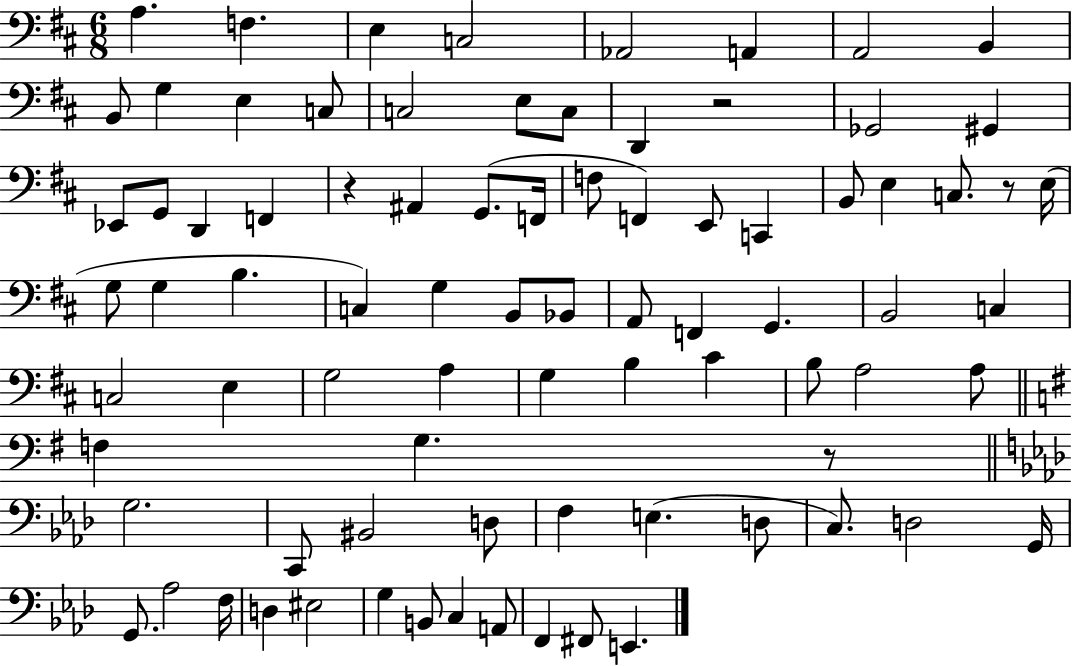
X:1
T:
M:6/8
L:1/8
K:D clef=bass
A,3 =F,3 | E,2 =C,4 | _A,,4 =A,,2 | A,,4 B,,2 |
B,, G,2 E,2 =C, | =C,4 E, =C, | D,,2 z4 | _G,,4 ^G,,2 |
_E,, G,, D,,2 =F,,2 | z2 ^A,,2 (G,,3/2 =F,,/2 | =F, =F,,2) E,, =C,,2 | B,, E,2 =C,3/2 z (E,/2 |
G, G,2 B,3 | =C,2) G,2 B,, _B,, | A,, =F,,2 G,,3 | B,,4 =C,2 |
=C,4 E,2 | G,4 A,2 | G,2 B,2 C2 | B, A,4 A, ||
K:G clef=bass
=F,2 G,3 z ||
K:Ab clef=bass
G,6 | C,, ^B,,4 =D, | F,2 (=E,3 =D, | C,3/2) =D,4 G,,/2 |
G,,3/2 A,4 F,/2 | =D,2 ^E,4 | G,2 =B,, C,2 =A,, | F,,2 ^F,, =E,,3 |]